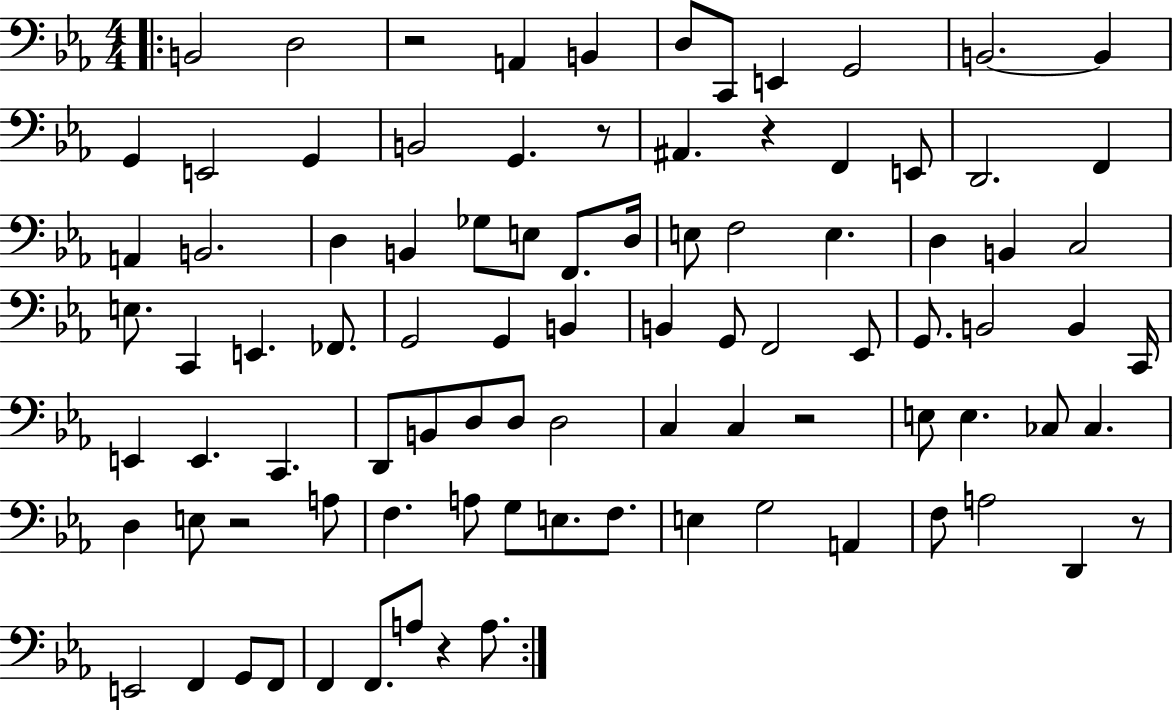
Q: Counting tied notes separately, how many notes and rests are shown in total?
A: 92